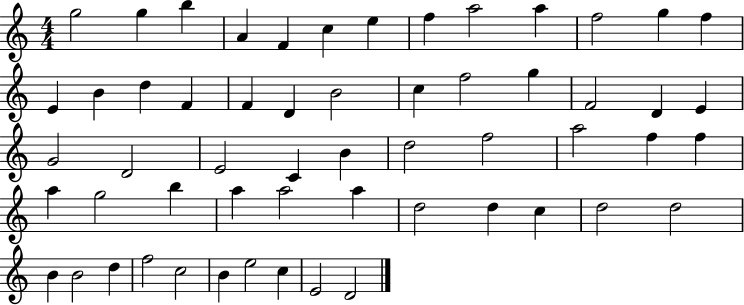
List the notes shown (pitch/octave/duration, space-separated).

G5/h G5/q B5/q A4/q F4/q C5/q E5/q F5/q A5/h A5/q F5/h G5/q F5/q E4/q B4/q D5/q F4/q F4/q D4/q B4/h C5/q F5/h G5/q F4/h D4/q E4/q G4/h D4/h E4/h C4/q B4/q D5/h F5/h A5/h F5/q F5/q A5/q G5/h B5/q A5/q A5/h A5/q D5/h D5/q C5/q D5/h D5/h B4/q B4/h D5/q F5/h C5/h B4/q E5/h C5/q E4/h D4/h